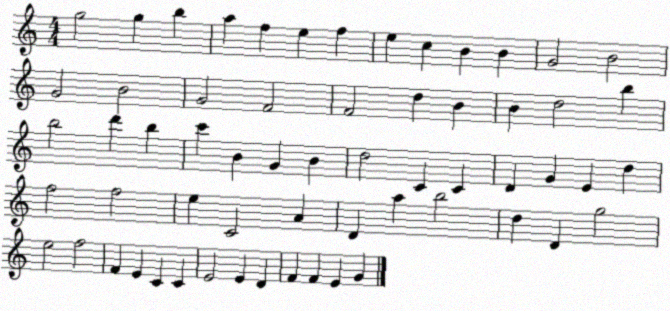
X:1
T:
M:4/4
L:1/8
K:C
g4 g2 b2 | a2 f2 e2 f2 | e2 c2 B2 B2 | G4 B4 |
G4 B4 | G4 F4 | F4 d2 B2 | B2 d4 b2 |
b4 d'2 b2 | c'2 B2 G2 B2 | d4 C2 C2 | D2 G2 E2 d2 |
f4 f4 | e2 C4 A2 | D2 a2 b4 | d2 D2 g4 |
e4 f4 | F2 E2 C2 C2 | E4 E2 D2 | F2 F2 E2 G2 |]